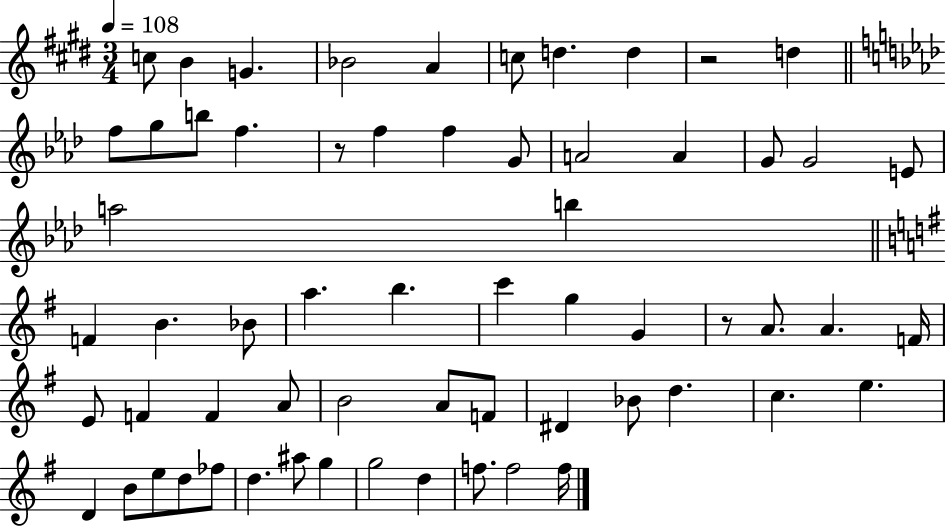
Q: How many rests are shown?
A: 3